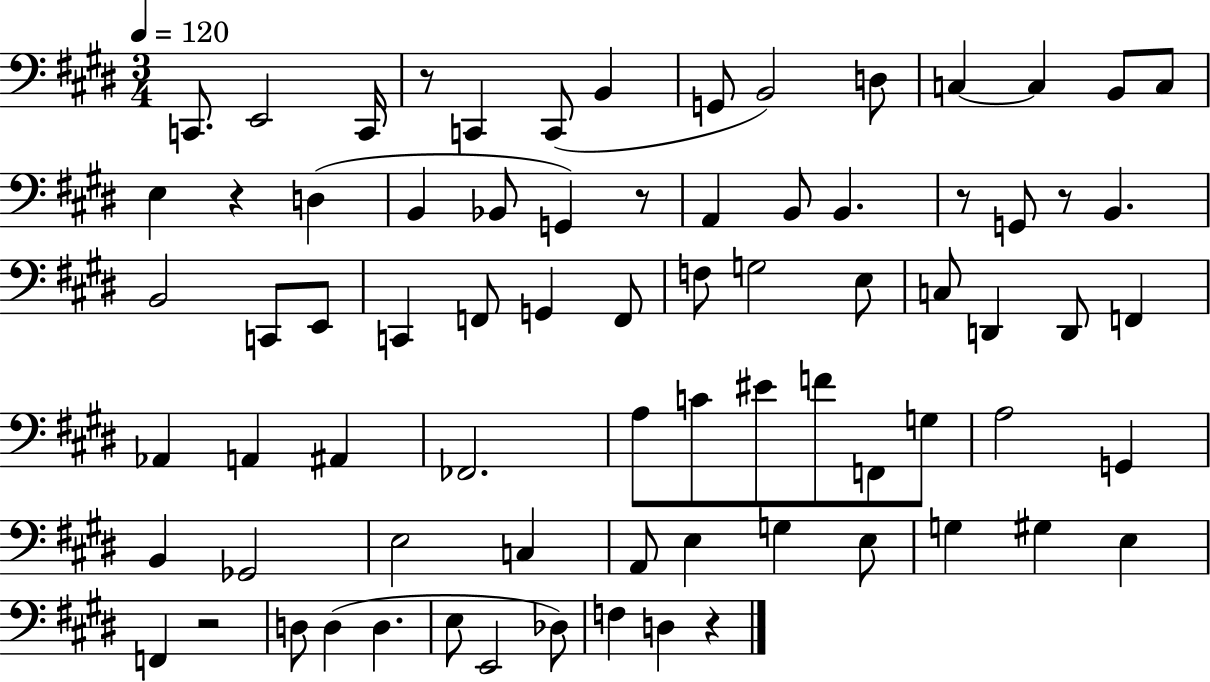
{
  \clef bass
  \numericTimeSignature
  \time 3/4
  \key e \major
  \tempo 4 = 120
  c,8. e,2 c,16 | r8 c,4 c,8( b,4 | g,8 b,2) d8 | c4~ c4 b,8 c8 | \break e4 r4 d4( | b,4 bes,8 g,4) r8 | a,4 b,8 b,4. | r8 g,8 r8 b,4. | \break b,2 c,8 e,8 | c,4 f,8 g,4 f,8 | f8 g2 e8 | c8 d,4 d,8 f,4 | \break aes,4 a,4 ais,4 | fes,2. | a8 c'8 eis'8 f'8 f,8 g8 | a2 g,4 | \break b,4 ges,2 | e2 c4 | a,8 e4 g4 e8 | g4 gis4 e4 | \break f,4 r2 | d8 d4( d4. | e8 e,2 des8) | f4 d4 r4 | \break \bar "|."
}